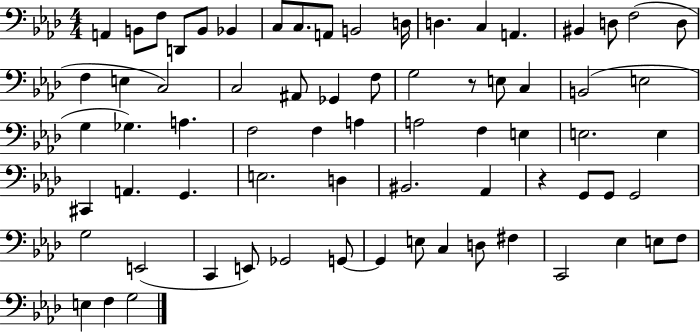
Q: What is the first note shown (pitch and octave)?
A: A2